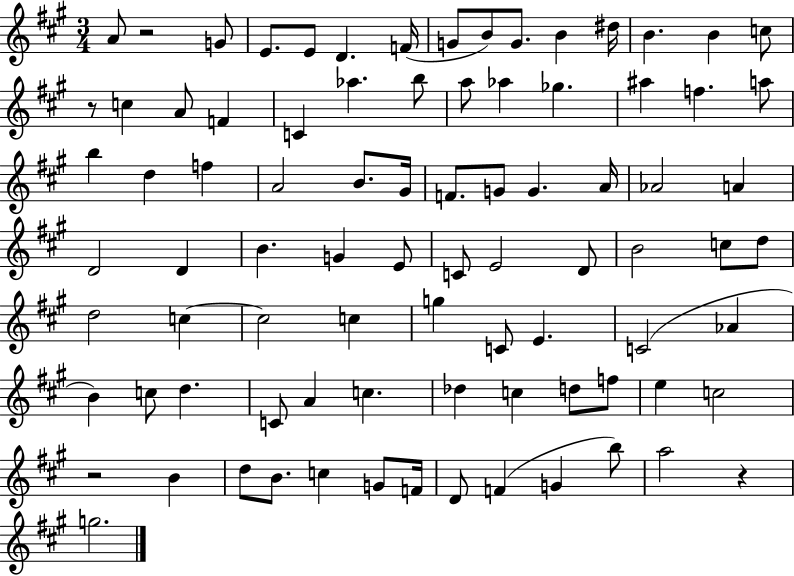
X:1
T:
M:3/4
L:1/8
K:A
A z4 =G | E3/2 E D3 (=F/2 | =G B) =G3/2 B2 ^d/2 | B3 B2 =c |
z =c2 A =F2 | =C2 _a3 b | a _a2 _g3 | ^a2 =f3 =a |
b2 d2 =f2 | A4 B3/2 G/2 | =F3/2 =G =G3 A/2 | _A4 =A2 |
D4 D2 | B3 =G2 E | =C E4 D | B4 =c d |
d4 =c2- | =c4 =c2 | =g2 =C E3 | (=C4 _A2 |
B2) =c d3 | =C A2 =c3 | _d2 =c2 =d =f | e2 =c4 |
z4 B2 | d B3/2 =c2 =G =F/2 | D (=F2 =G2 b) | a4 z2 |
=g6 |]